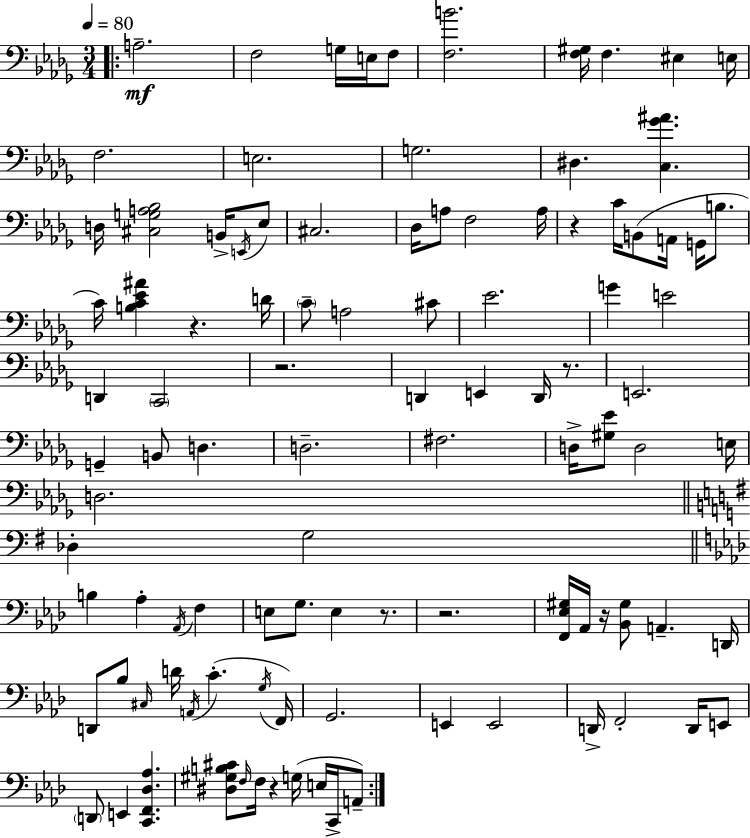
A3/h. F3/h G3/s E3/s F3/e [F3,B4]/h. [F3,G#3]/s F3/q. E#3/q E3/s F3/h. E3/h. G3/h. D#3/q. [C3,Gb4,A#4]/q. D3/s [C#3,G3,A3,Bb3]/h B2/s {E2/s} Eb3/e C#3/h. Db3/s A3/e F3/h A3/s R/q C4/s B2/e A2/s G2/s B3/e. C4/s [B3,C4,Eb4,A#4]/q R/q. D4/s C4/e A3/h C#4/e Eb4/h. G4/q E4/h D2/q C2/h R/h. D2/q E2/q D2/s R/e. E2/h. G2/q B2/e D3/q. D3/h. F#3/h. D3/s [G#3,Eb4]/e D3/h E3/s D3/h. Db3/q G3/h B3/q Ab3/q {Ab2/s} F3/q E3/e G3/e. E3/q R/e. R/h. [F2,Eb3,G#3]/s Ab2/s R/s [Bb2,G#3]/e A2/q. D2/s D2/e Bb3/e {C#3/s} D4/s {A2/s} C4/q. {G3/s} F2/s G2/h. E2/q E2/h D2/s F2/h D2/s E2/e D2/e E2/q [C2,F2,Db3,Ab3]/q. [D#3,G#3,B3,C#4]/e {F3/s} F3/s R/q G3/s E3/s C2/s A2/e